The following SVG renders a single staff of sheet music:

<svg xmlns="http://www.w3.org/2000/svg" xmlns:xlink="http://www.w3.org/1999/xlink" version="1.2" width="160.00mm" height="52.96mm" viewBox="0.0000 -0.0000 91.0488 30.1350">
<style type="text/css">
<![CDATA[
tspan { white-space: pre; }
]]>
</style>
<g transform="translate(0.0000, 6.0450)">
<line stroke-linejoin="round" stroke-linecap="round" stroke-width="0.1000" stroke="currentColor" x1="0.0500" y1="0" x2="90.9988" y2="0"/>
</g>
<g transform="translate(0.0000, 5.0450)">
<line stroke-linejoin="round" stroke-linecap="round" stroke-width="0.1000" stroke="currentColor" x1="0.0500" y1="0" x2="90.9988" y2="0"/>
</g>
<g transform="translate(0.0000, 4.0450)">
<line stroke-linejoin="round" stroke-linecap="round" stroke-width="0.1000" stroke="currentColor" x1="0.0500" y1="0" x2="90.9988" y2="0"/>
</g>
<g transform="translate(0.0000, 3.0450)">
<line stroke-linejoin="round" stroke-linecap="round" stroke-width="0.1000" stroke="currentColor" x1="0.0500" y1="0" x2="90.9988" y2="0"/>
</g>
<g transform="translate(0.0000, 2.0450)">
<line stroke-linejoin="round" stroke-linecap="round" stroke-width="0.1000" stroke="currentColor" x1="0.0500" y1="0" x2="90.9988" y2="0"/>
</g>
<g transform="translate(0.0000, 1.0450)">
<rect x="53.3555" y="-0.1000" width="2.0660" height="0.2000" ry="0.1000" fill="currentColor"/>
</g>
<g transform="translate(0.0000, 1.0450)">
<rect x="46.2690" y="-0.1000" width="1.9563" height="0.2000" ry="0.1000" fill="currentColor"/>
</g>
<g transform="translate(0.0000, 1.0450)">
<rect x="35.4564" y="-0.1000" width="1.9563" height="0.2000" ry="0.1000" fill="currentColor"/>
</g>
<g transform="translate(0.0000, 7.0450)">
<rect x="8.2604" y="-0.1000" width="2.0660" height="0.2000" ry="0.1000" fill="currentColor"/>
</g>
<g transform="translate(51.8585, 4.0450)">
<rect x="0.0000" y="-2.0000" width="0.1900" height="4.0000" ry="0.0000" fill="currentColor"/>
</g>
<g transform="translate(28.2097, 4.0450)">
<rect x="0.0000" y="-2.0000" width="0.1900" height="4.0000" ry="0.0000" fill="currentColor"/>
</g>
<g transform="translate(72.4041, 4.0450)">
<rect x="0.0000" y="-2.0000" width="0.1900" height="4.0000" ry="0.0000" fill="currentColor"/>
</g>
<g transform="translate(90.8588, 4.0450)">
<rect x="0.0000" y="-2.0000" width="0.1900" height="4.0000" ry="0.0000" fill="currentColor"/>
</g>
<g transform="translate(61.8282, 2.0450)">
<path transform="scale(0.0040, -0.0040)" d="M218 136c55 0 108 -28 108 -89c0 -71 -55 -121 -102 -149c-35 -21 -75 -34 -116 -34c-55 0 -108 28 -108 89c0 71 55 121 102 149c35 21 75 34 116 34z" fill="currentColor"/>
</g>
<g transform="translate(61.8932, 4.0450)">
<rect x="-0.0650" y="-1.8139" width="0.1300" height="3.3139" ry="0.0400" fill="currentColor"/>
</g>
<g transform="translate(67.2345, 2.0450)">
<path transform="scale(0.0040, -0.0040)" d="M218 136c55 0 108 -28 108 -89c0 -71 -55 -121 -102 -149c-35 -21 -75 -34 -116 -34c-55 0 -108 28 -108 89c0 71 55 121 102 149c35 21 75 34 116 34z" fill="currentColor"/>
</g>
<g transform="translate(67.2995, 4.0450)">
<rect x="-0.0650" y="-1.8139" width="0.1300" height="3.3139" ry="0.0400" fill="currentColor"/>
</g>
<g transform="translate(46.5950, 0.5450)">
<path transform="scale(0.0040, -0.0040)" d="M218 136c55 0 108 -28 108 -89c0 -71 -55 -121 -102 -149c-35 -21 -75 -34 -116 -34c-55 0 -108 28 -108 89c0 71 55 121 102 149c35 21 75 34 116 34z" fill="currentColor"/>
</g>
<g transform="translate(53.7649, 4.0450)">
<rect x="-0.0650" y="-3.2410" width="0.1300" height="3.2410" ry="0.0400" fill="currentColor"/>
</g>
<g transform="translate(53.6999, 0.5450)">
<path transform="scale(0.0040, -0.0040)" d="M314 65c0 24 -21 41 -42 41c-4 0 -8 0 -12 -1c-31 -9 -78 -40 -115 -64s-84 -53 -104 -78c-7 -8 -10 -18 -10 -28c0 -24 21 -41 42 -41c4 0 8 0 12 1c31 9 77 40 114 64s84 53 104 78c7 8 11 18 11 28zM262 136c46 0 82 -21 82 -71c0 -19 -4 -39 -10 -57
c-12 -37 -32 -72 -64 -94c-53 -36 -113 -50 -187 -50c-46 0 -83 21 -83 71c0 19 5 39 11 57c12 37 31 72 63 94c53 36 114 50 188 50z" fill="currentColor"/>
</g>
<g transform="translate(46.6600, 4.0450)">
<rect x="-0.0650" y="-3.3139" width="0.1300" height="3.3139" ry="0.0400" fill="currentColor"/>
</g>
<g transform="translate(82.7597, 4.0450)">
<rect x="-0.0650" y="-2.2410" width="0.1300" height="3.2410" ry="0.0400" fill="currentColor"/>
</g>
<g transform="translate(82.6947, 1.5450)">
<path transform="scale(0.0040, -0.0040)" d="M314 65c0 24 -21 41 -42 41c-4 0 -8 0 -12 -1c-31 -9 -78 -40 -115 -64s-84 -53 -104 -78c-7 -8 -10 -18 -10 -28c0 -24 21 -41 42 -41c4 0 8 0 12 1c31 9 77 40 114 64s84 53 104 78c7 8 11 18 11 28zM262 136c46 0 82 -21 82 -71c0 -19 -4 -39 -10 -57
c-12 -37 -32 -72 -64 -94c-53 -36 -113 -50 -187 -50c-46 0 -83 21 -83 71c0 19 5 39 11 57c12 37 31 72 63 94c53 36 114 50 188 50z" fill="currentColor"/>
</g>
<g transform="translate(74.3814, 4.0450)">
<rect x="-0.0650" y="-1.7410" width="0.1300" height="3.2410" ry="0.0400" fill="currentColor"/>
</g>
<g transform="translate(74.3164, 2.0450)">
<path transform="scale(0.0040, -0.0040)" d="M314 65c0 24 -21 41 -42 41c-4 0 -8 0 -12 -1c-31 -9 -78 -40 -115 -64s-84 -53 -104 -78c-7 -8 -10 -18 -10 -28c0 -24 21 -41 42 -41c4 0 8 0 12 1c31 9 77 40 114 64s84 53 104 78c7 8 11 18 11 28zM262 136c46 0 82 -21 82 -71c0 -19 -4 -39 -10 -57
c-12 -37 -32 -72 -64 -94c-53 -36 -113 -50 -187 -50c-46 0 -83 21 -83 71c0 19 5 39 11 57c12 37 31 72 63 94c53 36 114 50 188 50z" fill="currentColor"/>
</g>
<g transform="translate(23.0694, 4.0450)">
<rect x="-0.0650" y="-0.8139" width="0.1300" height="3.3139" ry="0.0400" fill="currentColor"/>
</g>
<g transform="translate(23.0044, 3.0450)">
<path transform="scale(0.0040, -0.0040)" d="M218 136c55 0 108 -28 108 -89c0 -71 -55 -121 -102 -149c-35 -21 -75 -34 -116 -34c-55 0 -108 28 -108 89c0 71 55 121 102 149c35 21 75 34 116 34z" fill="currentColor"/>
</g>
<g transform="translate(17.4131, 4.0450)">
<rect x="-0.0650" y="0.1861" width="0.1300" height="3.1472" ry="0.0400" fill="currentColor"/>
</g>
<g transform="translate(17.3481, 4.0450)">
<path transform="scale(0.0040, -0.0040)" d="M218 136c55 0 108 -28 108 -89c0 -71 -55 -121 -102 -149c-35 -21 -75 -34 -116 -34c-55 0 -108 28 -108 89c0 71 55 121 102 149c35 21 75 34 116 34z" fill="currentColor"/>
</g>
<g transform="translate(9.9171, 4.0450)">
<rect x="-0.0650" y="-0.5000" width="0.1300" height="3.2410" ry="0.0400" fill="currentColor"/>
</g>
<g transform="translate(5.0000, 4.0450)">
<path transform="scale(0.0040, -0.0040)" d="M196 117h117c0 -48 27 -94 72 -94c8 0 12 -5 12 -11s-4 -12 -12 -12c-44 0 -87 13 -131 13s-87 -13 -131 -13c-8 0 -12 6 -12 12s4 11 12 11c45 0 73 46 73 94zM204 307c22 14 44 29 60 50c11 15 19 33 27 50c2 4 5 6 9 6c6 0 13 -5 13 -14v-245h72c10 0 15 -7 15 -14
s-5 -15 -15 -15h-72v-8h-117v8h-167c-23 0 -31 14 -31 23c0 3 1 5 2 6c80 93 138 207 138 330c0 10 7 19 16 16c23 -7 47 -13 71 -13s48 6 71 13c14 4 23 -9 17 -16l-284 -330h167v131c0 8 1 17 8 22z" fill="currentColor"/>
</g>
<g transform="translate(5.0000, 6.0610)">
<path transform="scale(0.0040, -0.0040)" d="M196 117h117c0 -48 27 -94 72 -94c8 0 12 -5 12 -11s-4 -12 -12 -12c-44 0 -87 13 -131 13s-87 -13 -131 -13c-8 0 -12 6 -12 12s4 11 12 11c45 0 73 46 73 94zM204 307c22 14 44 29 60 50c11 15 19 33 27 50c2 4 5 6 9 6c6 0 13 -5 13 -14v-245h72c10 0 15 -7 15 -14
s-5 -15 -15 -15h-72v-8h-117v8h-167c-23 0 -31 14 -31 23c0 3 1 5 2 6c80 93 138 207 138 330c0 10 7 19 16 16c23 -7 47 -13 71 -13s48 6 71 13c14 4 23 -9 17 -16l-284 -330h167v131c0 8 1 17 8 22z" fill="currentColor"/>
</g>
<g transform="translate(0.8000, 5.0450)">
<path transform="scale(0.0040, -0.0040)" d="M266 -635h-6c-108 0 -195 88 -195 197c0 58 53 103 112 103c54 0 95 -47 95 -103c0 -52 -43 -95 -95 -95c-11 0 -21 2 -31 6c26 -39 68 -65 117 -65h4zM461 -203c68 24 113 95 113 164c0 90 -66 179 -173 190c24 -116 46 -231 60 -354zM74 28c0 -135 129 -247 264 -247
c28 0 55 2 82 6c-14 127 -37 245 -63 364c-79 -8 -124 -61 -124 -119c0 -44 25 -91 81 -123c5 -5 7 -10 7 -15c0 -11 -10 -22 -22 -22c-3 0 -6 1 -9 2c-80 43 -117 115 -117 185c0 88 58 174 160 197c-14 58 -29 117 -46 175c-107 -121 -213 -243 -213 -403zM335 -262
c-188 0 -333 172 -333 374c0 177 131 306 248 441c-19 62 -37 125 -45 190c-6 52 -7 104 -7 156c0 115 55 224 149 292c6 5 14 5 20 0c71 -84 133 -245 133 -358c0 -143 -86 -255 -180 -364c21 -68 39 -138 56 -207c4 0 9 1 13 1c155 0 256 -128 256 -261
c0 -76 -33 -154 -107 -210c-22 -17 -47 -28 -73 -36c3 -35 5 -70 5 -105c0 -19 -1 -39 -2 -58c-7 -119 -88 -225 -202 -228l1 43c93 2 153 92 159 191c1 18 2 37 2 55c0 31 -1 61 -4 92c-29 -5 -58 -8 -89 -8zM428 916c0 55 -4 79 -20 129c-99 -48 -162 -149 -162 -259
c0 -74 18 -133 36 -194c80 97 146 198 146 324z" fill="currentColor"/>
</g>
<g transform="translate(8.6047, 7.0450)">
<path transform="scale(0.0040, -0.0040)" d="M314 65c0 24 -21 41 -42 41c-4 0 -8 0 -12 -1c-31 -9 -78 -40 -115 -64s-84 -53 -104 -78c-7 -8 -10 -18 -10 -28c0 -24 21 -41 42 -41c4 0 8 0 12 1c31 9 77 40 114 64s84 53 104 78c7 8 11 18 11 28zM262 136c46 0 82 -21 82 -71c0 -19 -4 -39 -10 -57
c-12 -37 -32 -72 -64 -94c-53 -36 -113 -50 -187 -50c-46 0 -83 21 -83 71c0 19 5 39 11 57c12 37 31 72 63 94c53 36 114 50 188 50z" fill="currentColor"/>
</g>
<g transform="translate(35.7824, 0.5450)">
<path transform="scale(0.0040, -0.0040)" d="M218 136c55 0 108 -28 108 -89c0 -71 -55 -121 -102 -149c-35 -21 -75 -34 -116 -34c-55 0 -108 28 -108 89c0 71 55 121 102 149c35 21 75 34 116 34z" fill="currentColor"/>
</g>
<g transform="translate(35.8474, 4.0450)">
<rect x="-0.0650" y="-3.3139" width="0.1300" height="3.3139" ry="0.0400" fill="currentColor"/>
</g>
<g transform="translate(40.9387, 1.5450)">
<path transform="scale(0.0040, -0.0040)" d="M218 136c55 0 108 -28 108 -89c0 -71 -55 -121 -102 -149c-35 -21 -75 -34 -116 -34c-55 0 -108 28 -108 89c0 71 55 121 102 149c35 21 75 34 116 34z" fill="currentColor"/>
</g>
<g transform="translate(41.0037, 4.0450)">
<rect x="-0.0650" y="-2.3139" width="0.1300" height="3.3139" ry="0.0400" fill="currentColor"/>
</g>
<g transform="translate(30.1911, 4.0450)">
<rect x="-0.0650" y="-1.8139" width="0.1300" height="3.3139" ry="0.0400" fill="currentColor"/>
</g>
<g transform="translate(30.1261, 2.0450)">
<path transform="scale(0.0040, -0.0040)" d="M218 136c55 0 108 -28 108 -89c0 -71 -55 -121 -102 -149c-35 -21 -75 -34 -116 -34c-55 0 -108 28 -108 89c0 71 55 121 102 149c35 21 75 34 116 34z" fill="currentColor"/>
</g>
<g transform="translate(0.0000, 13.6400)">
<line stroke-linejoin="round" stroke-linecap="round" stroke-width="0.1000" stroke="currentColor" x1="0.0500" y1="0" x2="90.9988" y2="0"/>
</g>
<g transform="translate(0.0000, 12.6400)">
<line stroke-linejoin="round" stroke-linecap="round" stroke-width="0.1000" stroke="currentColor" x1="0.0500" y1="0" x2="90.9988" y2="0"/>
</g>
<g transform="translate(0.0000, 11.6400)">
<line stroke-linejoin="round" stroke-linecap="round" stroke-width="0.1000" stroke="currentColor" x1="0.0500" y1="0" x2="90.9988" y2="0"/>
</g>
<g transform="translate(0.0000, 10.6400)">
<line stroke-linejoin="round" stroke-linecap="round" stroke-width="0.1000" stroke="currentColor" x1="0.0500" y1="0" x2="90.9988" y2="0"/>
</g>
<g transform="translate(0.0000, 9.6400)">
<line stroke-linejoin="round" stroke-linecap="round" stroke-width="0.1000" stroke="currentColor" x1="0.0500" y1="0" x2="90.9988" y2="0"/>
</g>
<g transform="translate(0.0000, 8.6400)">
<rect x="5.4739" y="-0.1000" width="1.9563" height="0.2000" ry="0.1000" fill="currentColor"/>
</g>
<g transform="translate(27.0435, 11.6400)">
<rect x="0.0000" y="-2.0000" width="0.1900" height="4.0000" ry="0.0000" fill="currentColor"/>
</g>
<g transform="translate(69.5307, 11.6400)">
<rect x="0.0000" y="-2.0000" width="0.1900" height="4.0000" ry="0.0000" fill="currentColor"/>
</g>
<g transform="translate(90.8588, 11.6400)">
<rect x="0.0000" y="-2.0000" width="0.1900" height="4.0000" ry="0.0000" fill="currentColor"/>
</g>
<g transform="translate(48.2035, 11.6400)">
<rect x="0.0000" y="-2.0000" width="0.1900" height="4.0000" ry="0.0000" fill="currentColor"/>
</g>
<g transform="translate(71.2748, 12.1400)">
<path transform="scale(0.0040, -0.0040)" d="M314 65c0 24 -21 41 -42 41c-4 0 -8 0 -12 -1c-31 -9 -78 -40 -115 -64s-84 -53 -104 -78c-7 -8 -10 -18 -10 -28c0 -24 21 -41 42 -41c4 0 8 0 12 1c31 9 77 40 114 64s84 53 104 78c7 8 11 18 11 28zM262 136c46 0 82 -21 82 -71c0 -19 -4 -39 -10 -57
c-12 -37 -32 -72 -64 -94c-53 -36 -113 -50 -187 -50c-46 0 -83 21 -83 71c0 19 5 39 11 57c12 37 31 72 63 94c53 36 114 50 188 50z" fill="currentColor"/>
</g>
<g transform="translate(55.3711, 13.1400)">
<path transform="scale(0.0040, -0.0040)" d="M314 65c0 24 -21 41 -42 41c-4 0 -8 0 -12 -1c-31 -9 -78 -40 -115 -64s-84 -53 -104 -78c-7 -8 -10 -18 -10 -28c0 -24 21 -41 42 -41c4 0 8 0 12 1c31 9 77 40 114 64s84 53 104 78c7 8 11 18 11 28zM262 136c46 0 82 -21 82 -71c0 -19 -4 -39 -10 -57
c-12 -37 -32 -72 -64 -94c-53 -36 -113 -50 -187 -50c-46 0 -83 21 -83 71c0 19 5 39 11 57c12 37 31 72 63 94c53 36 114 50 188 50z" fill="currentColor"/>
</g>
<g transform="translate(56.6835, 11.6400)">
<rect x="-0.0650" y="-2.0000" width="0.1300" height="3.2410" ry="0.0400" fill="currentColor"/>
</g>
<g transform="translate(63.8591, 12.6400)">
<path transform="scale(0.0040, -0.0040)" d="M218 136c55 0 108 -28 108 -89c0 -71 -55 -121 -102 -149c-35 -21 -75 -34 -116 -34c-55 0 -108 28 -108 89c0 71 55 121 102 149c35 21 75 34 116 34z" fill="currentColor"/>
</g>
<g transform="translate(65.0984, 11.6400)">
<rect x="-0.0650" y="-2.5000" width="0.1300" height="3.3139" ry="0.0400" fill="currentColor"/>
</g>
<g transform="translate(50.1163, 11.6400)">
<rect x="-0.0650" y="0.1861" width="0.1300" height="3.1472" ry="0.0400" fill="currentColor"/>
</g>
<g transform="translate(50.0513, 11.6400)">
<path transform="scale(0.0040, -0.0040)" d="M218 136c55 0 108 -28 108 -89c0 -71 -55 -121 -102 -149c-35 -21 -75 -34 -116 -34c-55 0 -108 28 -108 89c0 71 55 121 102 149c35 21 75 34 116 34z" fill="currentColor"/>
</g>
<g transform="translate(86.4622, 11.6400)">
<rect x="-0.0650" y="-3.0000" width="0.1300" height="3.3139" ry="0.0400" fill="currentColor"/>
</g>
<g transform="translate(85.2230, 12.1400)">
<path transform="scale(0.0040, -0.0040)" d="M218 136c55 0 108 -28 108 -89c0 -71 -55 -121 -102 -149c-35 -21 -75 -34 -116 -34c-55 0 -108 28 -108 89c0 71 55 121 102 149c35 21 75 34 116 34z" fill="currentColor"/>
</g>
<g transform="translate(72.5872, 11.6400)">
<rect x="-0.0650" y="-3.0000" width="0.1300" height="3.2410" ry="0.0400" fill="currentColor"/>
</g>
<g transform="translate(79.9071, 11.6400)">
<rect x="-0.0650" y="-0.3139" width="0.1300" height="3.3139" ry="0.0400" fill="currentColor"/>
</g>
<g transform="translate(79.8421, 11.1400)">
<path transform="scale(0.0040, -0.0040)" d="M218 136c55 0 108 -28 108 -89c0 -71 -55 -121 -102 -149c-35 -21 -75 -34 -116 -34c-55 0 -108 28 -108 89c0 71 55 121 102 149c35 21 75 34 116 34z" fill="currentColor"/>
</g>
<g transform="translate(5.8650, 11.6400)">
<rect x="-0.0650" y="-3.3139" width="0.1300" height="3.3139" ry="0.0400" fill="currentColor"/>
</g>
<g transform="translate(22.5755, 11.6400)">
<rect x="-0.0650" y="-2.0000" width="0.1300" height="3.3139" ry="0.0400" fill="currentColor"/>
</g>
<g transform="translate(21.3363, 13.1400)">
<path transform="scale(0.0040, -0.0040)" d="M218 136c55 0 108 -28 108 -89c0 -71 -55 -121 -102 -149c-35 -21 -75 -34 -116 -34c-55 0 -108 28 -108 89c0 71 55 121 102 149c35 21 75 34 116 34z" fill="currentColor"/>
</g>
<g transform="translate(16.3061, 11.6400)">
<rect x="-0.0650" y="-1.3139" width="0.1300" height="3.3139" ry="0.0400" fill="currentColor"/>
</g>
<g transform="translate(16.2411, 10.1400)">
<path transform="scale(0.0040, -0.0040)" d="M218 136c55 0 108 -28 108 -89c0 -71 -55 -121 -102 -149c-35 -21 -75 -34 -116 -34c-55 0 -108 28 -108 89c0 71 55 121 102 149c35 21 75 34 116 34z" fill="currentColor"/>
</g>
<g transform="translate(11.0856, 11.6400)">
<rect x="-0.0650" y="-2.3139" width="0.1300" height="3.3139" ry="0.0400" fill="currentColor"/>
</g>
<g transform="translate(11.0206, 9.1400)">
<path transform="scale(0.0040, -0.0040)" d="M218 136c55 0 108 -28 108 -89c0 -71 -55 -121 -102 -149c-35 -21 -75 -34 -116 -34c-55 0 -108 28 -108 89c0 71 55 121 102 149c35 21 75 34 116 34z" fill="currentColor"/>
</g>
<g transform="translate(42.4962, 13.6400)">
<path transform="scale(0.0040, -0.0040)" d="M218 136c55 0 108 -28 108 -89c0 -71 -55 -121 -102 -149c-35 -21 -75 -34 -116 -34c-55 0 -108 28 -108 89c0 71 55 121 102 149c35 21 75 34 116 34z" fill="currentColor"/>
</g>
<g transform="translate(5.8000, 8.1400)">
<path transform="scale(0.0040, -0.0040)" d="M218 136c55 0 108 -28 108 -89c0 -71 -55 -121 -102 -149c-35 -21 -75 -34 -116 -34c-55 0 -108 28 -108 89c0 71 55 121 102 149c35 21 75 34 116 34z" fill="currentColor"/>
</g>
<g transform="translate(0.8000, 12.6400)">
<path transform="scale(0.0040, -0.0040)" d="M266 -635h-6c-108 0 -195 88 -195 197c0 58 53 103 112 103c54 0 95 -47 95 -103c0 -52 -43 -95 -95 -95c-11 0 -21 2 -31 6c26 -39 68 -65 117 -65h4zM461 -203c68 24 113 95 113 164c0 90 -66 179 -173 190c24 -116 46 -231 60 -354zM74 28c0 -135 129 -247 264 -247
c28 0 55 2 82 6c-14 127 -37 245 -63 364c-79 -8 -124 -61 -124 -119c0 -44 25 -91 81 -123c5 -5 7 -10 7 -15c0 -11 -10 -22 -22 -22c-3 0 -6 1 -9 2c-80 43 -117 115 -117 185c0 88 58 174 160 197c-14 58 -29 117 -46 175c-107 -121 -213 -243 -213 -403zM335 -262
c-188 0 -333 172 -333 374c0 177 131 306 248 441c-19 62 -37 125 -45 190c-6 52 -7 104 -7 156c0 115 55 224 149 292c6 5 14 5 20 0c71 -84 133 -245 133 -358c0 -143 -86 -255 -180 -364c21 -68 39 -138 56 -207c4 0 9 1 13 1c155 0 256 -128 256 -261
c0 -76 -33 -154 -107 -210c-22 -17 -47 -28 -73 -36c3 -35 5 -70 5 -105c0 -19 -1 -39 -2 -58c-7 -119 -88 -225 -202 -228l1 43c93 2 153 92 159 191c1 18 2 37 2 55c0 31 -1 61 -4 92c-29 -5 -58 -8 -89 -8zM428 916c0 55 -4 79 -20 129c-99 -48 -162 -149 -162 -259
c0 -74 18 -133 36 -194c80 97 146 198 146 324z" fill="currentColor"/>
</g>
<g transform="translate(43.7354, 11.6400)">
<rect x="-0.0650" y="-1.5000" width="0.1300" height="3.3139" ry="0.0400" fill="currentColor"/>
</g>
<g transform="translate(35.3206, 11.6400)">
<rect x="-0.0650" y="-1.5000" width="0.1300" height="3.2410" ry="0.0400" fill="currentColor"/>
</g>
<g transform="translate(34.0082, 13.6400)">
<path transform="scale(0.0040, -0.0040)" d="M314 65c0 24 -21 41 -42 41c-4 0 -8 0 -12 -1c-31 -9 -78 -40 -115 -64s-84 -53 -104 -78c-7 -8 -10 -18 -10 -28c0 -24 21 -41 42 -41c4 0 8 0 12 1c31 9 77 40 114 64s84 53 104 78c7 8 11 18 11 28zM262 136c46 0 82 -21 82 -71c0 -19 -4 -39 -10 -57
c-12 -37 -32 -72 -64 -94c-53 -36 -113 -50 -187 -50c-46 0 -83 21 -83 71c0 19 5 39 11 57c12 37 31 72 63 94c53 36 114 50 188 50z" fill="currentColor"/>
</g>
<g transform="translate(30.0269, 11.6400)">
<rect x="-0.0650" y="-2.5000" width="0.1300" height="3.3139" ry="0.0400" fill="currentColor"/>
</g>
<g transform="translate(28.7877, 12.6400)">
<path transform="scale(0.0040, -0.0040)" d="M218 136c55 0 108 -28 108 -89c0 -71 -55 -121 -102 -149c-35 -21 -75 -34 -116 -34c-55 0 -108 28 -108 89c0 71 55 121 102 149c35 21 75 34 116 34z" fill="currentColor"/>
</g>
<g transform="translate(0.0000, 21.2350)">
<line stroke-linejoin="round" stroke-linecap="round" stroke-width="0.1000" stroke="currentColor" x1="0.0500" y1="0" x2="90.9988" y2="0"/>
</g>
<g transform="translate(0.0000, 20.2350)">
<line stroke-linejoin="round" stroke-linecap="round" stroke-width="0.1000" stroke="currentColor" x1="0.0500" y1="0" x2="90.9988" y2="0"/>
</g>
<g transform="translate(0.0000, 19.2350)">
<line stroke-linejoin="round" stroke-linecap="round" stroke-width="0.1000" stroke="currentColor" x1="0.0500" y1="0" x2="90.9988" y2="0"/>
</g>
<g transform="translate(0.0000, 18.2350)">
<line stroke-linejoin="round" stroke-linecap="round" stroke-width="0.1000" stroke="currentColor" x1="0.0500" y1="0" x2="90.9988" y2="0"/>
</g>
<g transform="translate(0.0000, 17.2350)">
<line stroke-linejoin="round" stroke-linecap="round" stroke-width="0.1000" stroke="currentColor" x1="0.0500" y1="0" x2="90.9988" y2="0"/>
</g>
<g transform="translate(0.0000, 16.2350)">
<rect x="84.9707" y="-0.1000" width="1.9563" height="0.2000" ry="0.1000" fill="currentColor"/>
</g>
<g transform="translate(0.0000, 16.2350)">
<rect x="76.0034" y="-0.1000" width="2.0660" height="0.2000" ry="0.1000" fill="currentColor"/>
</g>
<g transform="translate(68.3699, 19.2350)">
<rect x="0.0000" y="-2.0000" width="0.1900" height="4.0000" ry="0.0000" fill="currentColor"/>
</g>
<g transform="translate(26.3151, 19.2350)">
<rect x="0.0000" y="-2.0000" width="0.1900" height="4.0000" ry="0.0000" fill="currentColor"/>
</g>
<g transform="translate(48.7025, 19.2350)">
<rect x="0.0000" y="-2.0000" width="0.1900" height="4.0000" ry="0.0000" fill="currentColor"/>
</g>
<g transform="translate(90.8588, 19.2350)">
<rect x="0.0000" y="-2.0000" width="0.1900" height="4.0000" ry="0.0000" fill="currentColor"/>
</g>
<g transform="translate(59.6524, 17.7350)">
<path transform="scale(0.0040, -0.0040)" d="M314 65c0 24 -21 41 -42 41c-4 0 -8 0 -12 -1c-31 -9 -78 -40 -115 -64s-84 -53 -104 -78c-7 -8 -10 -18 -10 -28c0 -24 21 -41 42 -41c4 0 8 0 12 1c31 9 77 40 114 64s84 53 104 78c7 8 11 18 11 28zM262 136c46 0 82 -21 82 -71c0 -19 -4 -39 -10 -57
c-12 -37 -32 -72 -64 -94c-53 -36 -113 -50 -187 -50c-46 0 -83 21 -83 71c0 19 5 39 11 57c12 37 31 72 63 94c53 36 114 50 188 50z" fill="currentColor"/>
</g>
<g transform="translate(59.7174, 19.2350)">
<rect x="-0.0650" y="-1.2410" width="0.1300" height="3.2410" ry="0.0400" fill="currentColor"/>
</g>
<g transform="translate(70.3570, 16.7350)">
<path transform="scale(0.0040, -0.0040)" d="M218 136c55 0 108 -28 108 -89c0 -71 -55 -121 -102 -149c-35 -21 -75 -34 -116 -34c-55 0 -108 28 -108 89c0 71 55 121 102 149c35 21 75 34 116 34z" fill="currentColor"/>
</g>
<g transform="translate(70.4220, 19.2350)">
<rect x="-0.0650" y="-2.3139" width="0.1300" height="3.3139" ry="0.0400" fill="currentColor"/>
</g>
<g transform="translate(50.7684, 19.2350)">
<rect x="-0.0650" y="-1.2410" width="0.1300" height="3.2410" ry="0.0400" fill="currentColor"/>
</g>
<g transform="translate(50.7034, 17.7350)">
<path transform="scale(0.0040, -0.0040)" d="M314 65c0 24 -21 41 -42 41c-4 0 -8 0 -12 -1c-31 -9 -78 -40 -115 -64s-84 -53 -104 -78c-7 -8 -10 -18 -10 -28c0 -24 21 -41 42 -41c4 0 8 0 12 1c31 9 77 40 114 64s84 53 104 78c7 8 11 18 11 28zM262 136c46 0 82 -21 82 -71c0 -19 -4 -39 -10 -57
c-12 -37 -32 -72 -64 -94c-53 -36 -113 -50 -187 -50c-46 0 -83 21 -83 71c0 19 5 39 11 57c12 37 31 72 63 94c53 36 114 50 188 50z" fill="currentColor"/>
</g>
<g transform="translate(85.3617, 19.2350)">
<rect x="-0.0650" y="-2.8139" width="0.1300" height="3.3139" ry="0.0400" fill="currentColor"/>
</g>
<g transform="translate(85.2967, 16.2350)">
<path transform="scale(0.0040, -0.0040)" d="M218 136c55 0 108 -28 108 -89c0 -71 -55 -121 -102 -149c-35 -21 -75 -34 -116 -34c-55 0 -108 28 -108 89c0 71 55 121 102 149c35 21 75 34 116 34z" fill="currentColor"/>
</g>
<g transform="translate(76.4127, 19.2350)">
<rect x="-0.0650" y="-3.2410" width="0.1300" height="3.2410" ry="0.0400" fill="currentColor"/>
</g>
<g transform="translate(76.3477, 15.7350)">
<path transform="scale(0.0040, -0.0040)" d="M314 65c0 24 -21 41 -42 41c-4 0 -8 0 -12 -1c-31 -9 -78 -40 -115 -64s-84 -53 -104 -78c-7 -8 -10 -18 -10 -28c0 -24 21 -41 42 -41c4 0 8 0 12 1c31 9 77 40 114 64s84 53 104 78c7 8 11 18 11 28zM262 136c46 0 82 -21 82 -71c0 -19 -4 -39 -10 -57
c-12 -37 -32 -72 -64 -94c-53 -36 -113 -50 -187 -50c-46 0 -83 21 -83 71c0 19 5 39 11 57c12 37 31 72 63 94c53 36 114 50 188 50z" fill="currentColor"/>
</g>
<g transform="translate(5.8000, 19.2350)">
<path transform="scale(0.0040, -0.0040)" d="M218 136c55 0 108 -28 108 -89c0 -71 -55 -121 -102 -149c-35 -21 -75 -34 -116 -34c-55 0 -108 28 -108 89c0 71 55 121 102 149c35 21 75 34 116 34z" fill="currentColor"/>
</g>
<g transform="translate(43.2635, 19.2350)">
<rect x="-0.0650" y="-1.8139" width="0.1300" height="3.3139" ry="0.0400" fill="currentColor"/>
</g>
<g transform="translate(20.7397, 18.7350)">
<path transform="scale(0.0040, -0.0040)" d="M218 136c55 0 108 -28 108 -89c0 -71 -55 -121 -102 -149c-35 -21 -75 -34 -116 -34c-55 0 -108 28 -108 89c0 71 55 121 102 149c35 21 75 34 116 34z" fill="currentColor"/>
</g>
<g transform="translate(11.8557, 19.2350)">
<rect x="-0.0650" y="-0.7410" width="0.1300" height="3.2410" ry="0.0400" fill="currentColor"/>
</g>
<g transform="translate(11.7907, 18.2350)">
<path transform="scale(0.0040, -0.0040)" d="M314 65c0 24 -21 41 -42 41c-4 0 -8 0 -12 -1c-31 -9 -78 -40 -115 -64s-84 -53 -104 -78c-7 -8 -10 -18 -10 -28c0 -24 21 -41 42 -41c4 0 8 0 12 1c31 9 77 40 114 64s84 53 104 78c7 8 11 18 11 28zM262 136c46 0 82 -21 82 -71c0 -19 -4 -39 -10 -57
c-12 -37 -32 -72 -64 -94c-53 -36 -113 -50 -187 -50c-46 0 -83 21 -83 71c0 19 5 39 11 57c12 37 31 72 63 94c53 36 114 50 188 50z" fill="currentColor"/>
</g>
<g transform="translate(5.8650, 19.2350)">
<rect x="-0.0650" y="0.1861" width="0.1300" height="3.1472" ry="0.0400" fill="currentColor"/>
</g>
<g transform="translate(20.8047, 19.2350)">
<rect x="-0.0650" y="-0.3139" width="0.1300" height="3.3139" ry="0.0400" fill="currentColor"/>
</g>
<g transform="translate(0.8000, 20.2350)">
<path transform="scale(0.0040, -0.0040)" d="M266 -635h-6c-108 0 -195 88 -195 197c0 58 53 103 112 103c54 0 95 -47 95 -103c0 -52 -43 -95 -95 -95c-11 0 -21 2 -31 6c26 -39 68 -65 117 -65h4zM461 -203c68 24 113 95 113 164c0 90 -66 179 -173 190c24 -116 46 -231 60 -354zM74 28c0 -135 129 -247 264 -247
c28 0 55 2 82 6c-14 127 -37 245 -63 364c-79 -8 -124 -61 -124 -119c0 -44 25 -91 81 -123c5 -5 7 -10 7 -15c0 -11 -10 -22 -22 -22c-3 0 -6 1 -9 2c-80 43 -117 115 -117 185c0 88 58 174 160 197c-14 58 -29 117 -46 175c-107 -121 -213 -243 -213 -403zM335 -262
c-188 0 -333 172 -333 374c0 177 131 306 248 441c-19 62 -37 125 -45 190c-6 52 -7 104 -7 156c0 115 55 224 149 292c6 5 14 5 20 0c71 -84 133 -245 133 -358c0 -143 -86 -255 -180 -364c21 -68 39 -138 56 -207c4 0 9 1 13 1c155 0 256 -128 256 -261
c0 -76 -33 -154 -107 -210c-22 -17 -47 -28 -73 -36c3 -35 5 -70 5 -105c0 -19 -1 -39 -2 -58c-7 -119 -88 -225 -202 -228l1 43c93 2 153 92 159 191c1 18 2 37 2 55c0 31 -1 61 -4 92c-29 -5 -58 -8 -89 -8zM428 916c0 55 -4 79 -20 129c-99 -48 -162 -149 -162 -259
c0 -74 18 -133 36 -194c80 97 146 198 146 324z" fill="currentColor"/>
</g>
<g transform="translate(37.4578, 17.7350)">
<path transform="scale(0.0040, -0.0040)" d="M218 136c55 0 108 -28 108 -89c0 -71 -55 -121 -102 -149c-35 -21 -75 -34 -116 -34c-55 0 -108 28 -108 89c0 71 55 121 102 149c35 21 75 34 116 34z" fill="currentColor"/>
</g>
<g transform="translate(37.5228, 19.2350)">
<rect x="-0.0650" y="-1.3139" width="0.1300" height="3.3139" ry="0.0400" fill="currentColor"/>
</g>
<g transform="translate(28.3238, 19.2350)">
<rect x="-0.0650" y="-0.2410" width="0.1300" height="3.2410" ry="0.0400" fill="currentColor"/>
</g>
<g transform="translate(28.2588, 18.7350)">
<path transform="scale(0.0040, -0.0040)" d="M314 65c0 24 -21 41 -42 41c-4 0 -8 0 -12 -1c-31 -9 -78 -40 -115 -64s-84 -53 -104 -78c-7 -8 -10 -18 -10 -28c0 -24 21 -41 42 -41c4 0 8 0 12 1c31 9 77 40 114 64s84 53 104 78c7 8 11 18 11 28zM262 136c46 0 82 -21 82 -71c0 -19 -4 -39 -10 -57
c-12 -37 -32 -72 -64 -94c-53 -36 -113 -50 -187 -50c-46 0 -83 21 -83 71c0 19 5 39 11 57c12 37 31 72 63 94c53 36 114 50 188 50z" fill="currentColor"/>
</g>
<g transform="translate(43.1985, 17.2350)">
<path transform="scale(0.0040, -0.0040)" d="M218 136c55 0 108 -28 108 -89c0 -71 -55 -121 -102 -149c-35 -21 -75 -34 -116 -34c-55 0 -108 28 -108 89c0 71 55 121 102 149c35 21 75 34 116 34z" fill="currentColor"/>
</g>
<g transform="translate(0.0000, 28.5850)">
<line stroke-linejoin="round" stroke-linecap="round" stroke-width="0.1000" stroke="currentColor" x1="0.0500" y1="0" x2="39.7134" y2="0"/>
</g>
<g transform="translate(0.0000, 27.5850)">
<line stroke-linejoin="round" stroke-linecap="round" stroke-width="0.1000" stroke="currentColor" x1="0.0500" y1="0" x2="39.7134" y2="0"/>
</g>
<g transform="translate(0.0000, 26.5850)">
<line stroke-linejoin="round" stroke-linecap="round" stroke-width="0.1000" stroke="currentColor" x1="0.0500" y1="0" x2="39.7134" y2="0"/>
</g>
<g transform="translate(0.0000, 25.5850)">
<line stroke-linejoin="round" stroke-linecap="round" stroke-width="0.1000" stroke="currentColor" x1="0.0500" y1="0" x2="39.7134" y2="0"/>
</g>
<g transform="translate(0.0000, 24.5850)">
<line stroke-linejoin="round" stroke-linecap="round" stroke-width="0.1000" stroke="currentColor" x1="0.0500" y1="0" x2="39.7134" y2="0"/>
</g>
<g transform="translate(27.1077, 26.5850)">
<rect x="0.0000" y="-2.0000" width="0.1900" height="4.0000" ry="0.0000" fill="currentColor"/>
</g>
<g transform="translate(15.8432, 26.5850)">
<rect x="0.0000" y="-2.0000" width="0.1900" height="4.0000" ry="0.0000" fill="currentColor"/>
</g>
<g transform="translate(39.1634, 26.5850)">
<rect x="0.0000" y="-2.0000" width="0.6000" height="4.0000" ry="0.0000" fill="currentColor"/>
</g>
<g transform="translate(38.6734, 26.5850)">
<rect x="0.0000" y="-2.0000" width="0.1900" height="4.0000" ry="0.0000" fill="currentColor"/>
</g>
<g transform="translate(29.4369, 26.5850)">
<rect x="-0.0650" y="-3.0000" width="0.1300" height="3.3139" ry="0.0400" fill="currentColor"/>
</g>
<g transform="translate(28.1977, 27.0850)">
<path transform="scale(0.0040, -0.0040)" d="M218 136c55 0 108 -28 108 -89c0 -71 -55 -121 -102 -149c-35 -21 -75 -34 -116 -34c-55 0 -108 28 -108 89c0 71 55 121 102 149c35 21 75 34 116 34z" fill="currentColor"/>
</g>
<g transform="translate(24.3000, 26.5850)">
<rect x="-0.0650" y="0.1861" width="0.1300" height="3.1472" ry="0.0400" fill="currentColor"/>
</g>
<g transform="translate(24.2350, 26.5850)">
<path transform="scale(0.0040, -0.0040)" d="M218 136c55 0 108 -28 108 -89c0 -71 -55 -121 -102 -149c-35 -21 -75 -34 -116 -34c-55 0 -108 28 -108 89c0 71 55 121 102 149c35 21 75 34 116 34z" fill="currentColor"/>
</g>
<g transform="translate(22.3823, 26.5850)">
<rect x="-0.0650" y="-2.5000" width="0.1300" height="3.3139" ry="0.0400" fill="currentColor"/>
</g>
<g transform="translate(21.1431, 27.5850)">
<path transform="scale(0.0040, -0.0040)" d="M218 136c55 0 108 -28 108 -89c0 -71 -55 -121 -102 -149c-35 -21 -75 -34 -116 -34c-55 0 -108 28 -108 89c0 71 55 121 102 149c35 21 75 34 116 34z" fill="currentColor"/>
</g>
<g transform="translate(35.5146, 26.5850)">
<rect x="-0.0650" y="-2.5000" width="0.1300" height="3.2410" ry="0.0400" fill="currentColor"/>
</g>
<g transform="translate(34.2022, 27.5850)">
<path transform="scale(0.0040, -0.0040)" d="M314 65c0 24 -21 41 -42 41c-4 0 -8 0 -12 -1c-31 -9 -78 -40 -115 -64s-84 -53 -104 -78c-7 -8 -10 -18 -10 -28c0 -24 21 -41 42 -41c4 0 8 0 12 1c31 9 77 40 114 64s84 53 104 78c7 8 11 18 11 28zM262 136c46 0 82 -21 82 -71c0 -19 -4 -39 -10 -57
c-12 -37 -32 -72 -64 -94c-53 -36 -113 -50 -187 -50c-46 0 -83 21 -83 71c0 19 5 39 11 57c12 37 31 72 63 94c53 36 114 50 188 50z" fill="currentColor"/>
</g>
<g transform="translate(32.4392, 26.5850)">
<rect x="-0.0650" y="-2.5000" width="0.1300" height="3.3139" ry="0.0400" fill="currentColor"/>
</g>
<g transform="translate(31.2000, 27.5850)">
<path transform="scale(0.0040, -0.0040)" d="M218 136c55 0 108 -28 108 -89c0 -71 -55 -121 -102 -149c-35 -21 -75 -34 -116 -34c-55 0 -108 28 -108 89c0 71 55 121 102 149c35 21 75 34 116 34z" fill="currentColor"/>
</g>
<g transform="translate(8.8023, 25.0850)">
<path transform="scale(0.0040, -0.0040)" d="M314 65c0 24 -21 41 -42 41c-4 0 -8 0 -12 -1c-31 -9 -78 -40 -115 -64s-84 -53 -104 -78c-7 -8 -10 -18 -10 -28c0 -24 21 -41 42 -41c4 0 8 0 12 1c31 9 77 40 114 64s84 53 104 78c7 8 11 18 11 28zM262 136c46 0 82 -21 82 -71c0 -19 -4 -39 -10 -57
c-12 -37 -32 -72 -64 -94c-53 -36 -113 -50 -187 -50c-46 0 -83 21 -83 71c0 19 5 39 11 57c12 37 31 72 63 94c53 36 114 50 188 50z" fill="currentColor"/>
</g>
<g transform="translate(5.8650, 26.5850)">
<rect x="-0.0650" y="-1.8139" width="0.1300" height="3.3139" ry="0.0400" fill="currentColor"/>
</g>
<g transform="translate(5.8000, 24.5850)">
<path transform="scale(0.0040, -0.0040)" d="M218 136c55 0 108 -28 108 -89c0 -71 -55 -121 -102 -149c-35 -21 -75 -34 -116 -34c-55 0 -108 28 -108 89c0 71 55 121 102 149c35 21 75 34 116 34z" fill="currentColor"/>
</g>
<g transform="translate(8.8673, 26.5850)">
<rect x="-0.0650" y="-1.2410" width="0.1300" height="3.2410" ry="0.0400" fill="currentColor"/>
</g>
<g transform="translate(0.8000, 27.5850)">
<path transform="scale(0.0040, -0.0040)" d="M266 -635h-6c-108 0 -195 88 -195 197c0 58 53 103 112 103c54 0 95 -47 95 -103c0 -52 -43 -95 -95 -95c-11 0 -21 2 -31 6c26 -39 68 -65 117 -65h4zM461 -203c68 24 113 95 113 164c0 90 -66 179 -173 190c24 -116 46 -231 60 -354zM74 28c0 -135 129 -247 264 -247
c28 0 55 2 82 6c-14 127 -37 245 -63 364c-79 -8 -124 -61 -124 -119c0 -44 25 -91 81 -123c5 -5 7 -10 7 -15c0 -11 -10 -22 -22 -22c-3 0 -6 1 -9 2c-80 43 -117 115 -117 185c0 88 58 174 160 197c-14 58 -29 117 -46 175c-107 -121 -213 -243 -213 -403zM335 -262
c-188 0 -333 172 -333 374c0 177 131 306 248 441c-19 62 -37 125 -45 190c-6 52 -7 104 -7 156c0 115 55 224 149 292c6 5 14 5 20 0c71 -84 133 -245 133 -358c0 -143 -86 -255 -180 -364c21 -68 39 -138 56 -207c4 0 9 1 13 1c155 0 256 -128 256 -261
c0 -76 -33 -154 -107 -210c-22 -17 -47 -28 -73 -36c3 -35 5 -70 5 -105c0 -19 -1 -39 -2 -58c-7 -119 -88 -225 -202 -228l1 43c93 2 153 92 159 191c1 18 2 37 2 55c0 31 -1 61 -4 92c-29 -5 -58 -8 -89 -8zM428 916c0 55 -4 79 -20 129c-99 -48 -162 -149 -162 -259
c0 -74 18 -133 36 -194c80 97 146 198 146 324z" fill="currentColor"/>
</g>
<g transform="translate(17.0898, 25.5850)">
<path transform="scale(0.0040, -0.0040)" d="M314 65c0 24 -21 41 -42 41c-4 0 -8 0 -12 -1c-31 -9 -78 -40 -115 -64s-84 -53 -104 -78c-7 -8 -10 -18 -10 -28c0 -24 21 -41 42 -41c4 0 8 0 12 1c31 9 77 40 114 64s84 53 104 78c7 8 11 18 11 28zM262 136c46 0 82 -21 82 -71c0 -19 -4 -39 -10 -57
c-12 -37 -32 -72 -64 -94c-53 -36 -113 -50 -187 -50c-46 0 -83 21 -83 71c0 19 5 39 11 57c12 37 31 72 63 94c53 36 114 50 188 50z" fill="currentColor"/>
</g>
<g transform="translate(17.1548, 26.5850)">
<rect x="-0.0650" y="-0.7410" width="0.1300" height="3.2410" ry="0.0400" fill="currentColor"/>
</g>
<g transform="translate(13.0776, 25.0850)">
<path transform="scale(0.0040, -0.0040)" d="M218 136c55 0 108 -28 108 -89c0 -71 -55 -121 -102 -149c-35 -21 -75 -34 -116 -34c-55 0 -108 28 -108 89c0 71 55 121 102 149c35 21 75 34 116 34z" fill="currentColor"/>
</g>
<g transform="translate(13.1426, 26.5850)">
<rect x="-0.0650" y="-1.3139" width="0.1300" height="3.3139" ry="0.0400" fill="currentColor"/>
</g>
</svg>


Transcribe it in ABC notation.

X:1
T:
M:4/4
L:1/8
K:C
C4 B2 d2 | f2 b2 g2 b2 | b4 f2 f2 | f4 g4 |
b2 g2 e2 F2 | G2 E4 E2 | B2 F4 G2 | A4 c2 A2 |
B2 d4 c2 | c4 e2 f2 | e4 e4 | g2 b4 a2 |
f2 e4 e2 | d4 G2 B2 | A2 G2 G4 |]